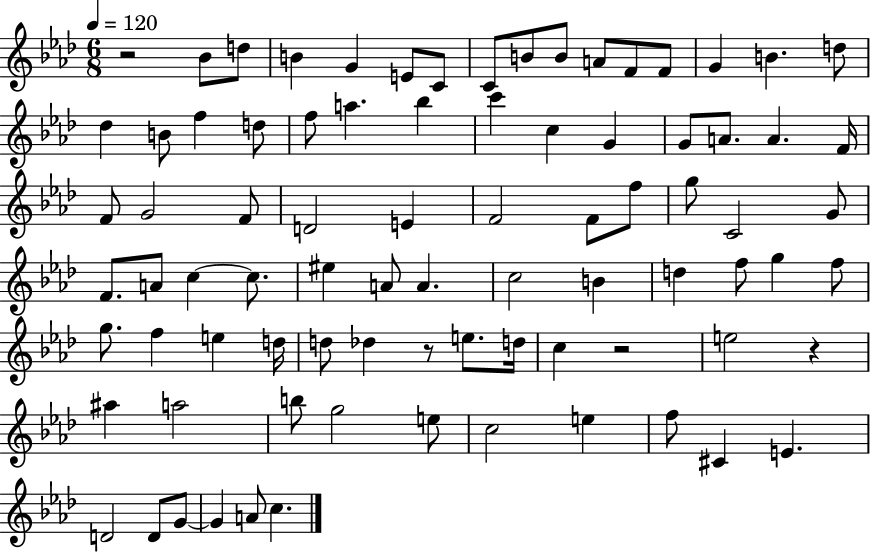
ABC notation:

X:1
T:
M:6/8
L:1/8
Q:1/4=120
K:Ab
z4 B =d | =B2 G2 =E C | C =B =B =A F F | G2 =B3 =d |
d2 =B f2 =d | f =a3 b2 | c'2 c2 G2 | G =A3/2 =A3 F/2 |
F G4 F | =D4 =E2 | F4 F f | g C4 G |
F3/2 =A c2- c3/2 | ^e2 =A =A3 | c4 =B2 | =d2 f g2 f |
g3/2 f2 =e2 =d/2 | =d _d2 z =e3/2 =d/2 | c2 z4 | =e4 z2 |
^a2 =a4 | =b g4 =e | c4 =e2 | f ^C2 =E3 |
=D4 =D G- | G2 =A c3 |]